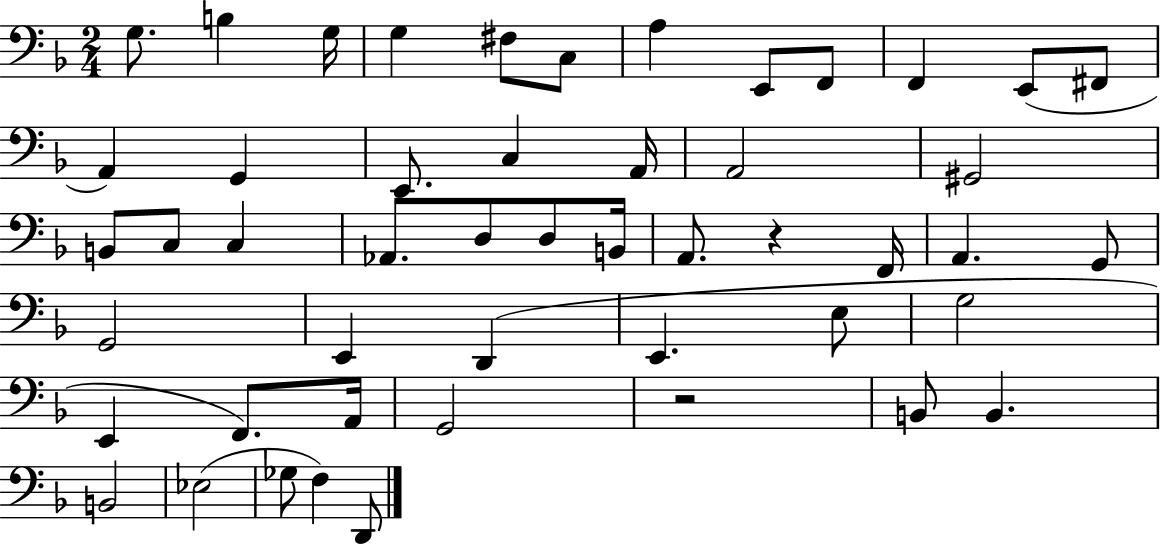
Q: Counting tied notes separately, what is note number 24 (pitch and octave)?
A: D3